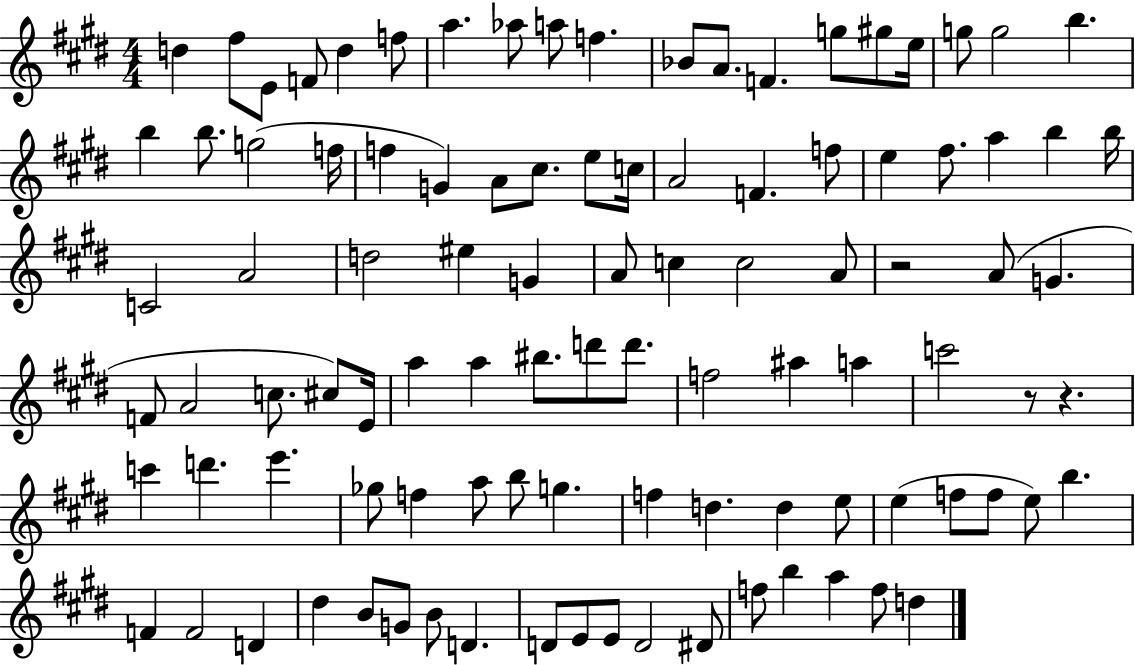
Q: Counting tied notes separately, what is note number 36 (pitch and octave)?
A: B5